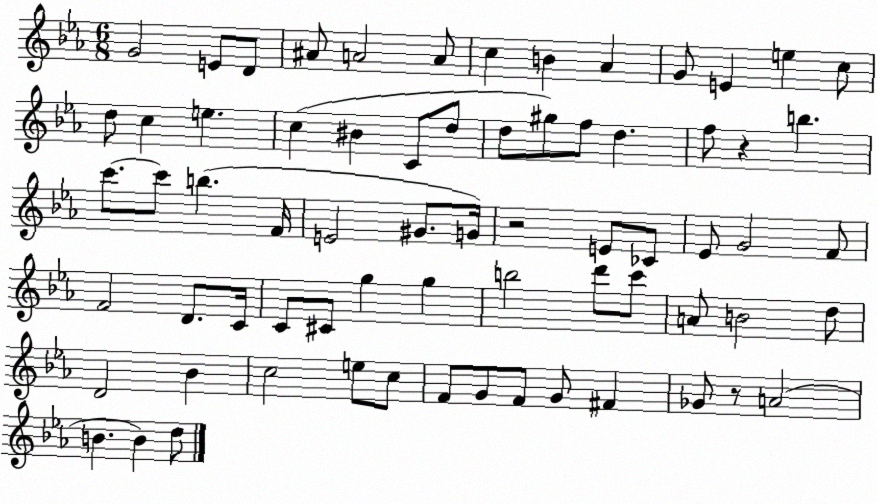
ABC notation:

X:1
T:
M:6/8
L:1/8
K:Eb
G4 =E D | ^A =A4 =A | c2 =B2 A2 | G =E2 =e2 c |
d c2 =e3 | (c2 ^B2 C d | d ^g) f d3 | f z2 =b3 |
c'3/2- c' (=b3 F/2 | =E4 ^G3/2 =G/2) | z4 =E _C | E G4 F |
F4 D3/2 C/2 | C ^C g2 g2 | =b4 d' c' | =A =B4 d |
D4 B2 | c4 =e c | F G F G ^F2 | _G z (=A4 |
=B3 =B2) d |]